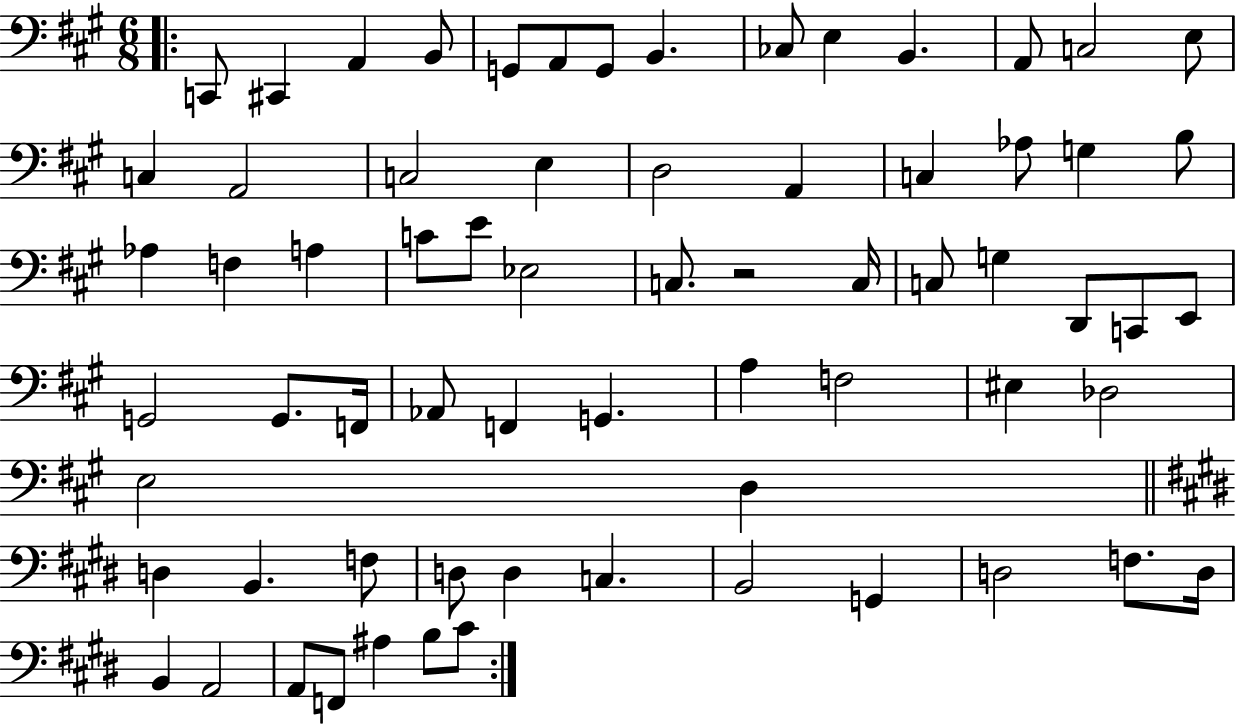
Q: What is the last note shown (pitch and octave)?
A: C#4